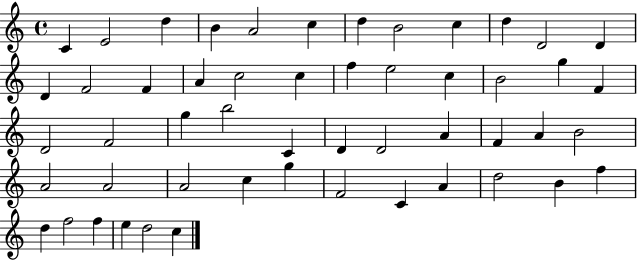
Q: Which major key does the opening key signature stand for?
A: C major